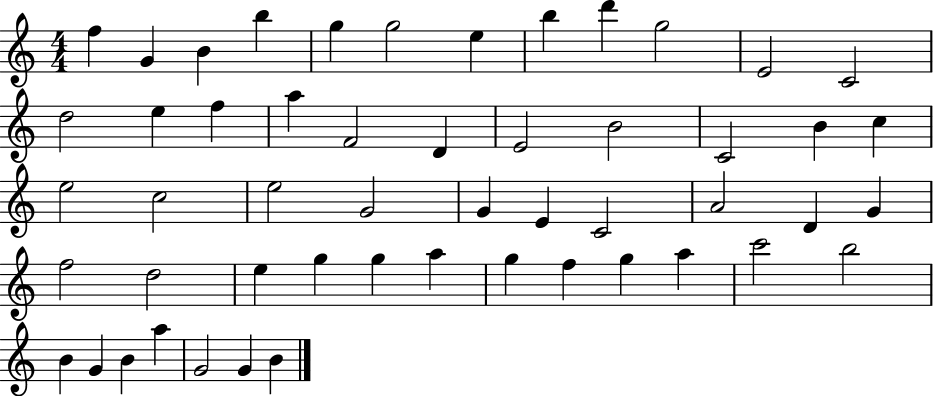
F5/q G4/q B4/q B5/q G5/q G5/h E5/q B5/q D6/q G5/h E4/h C4/h D5/h E5/q F5/q A5/q F4/h D4/q E4/h B4/h C4/h B4/q C5/q E5/h C5/h E5/h G4/h G4/q E4/q C4/h A4/h D4/q G4/q F5/h D5/h E5/q G5/q G5/q A5/q G5/q F5/q G5/q A5/q C6/h B5/h B4/q G4/q B4/q A5/q G4/h G4/q B4/q